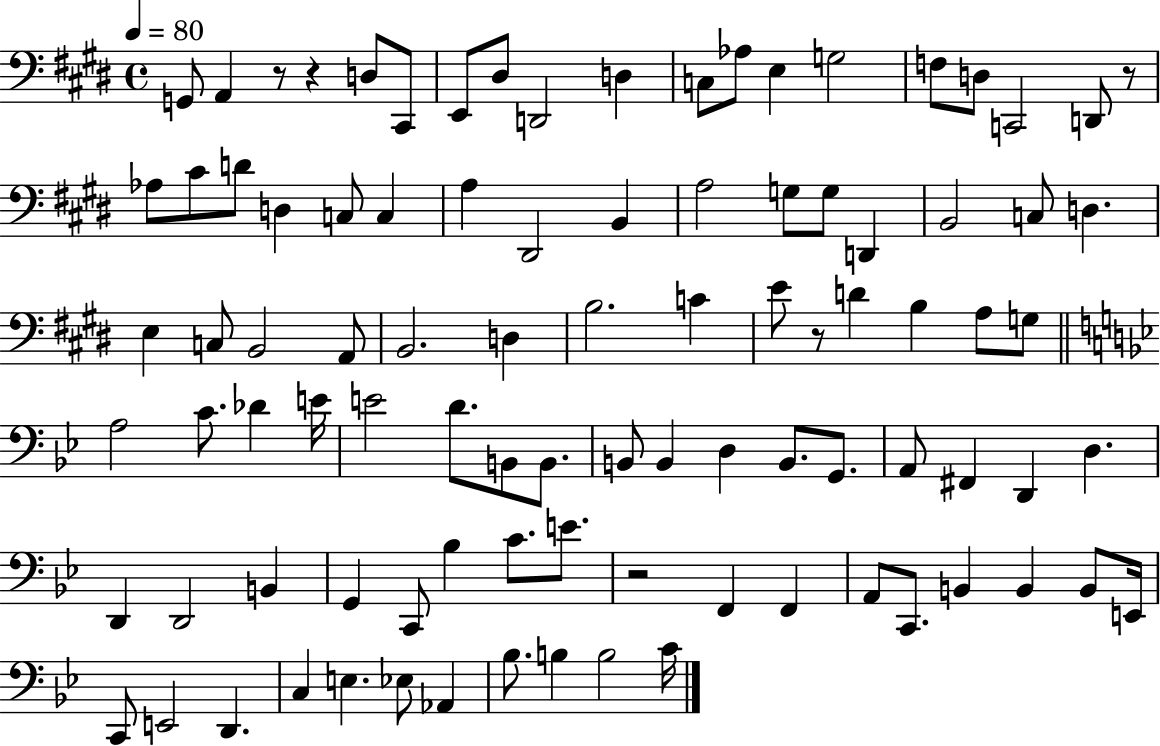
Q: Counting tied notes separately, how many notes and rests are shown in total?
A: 94